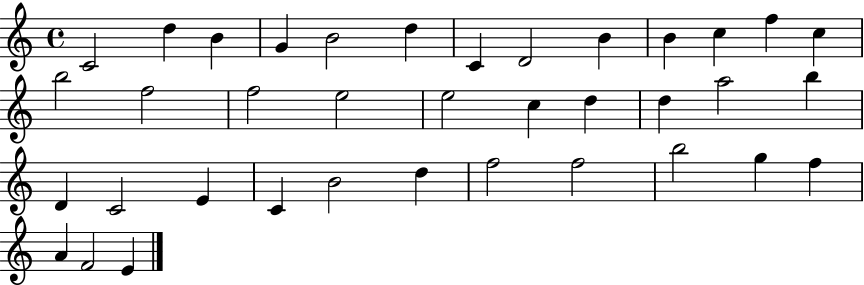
X:1
T:
M:C
L:1/8
K:C
C4 d2 B2 | G2 B4 d2 | C2 D4 B2 | B2 c2 f2 c2 |
b4 f4 | f4 e4 | e4 c2 d2 | d2 a4 b2 |
D2 C4 E2 | C2 B4 d2 | f4 f4 | b4 g2 f2 |
A2 F4 E2 |]